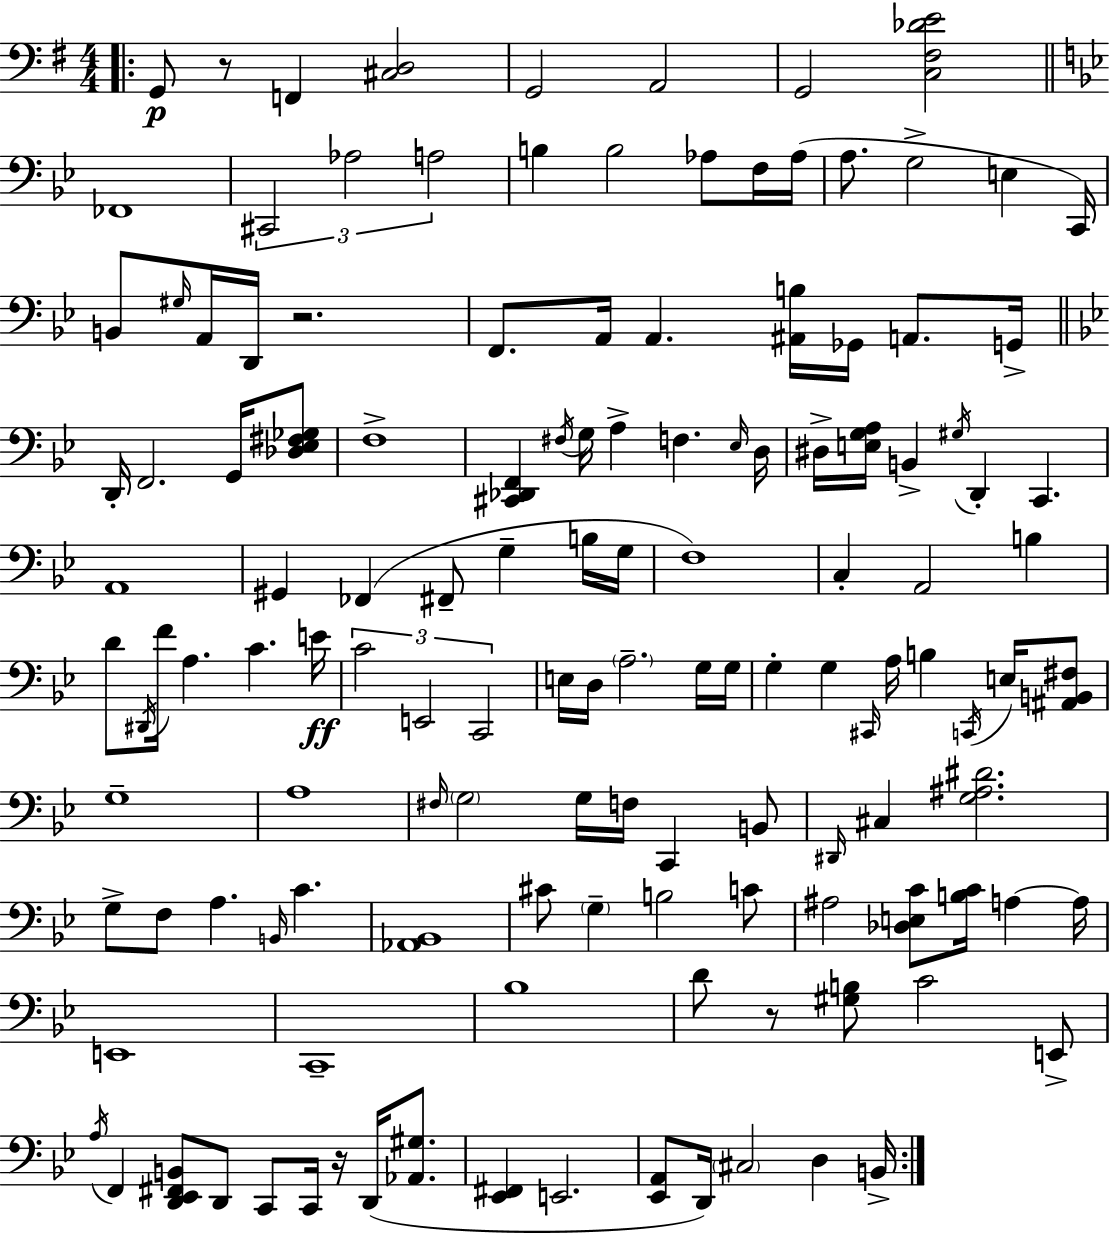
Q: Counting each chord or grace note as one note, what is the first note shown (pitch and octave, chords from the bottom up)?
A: G2